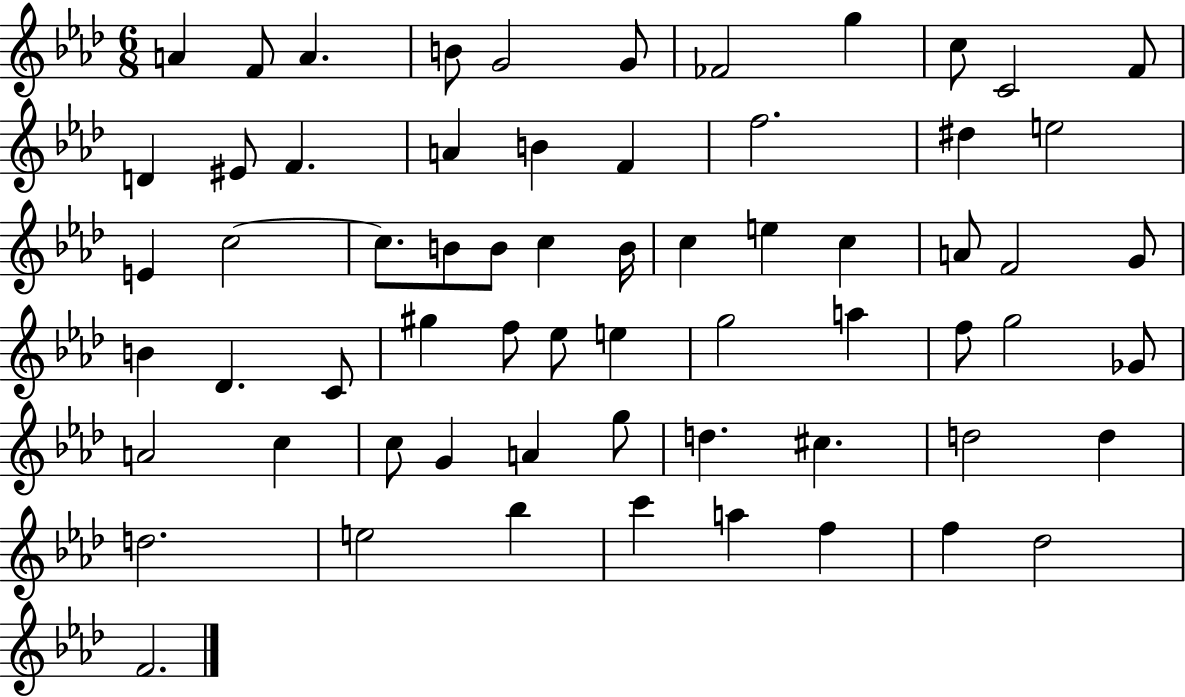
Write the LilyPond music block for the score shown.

{
  \clef treble
  \numericTimeSignature
  \time 6/8
  \key aes \major
  a'4 f'8 a'4. | b'8 g'2 g'8 | fes'2 g''4 | c''8 c'2 f'8 | \break d'4 eis'8 f'4. | a'4 b'4 f'4 | f''2. | dis''4 e''2 | \break e'4 c''2~ | c''8. b'8 b'8 c''4 b'16 | c''4 e''4 c''4 | a'8 f'2 g'8 | \break b'4 des'4. c'8 | gis''4 f''8 ees''8 e''4 | g''2 a''4 | f''8 g''2 ges'8 | \break a'2 c''4 | c''8 g'4 a'4 g''8 | d''4. cis''4. | d''2 d''4 | \break d''2. | e''2 bes''4 | c'''4 a''4 f''4 | f''4 des''2 | \break f'2. | \bar "|."
}